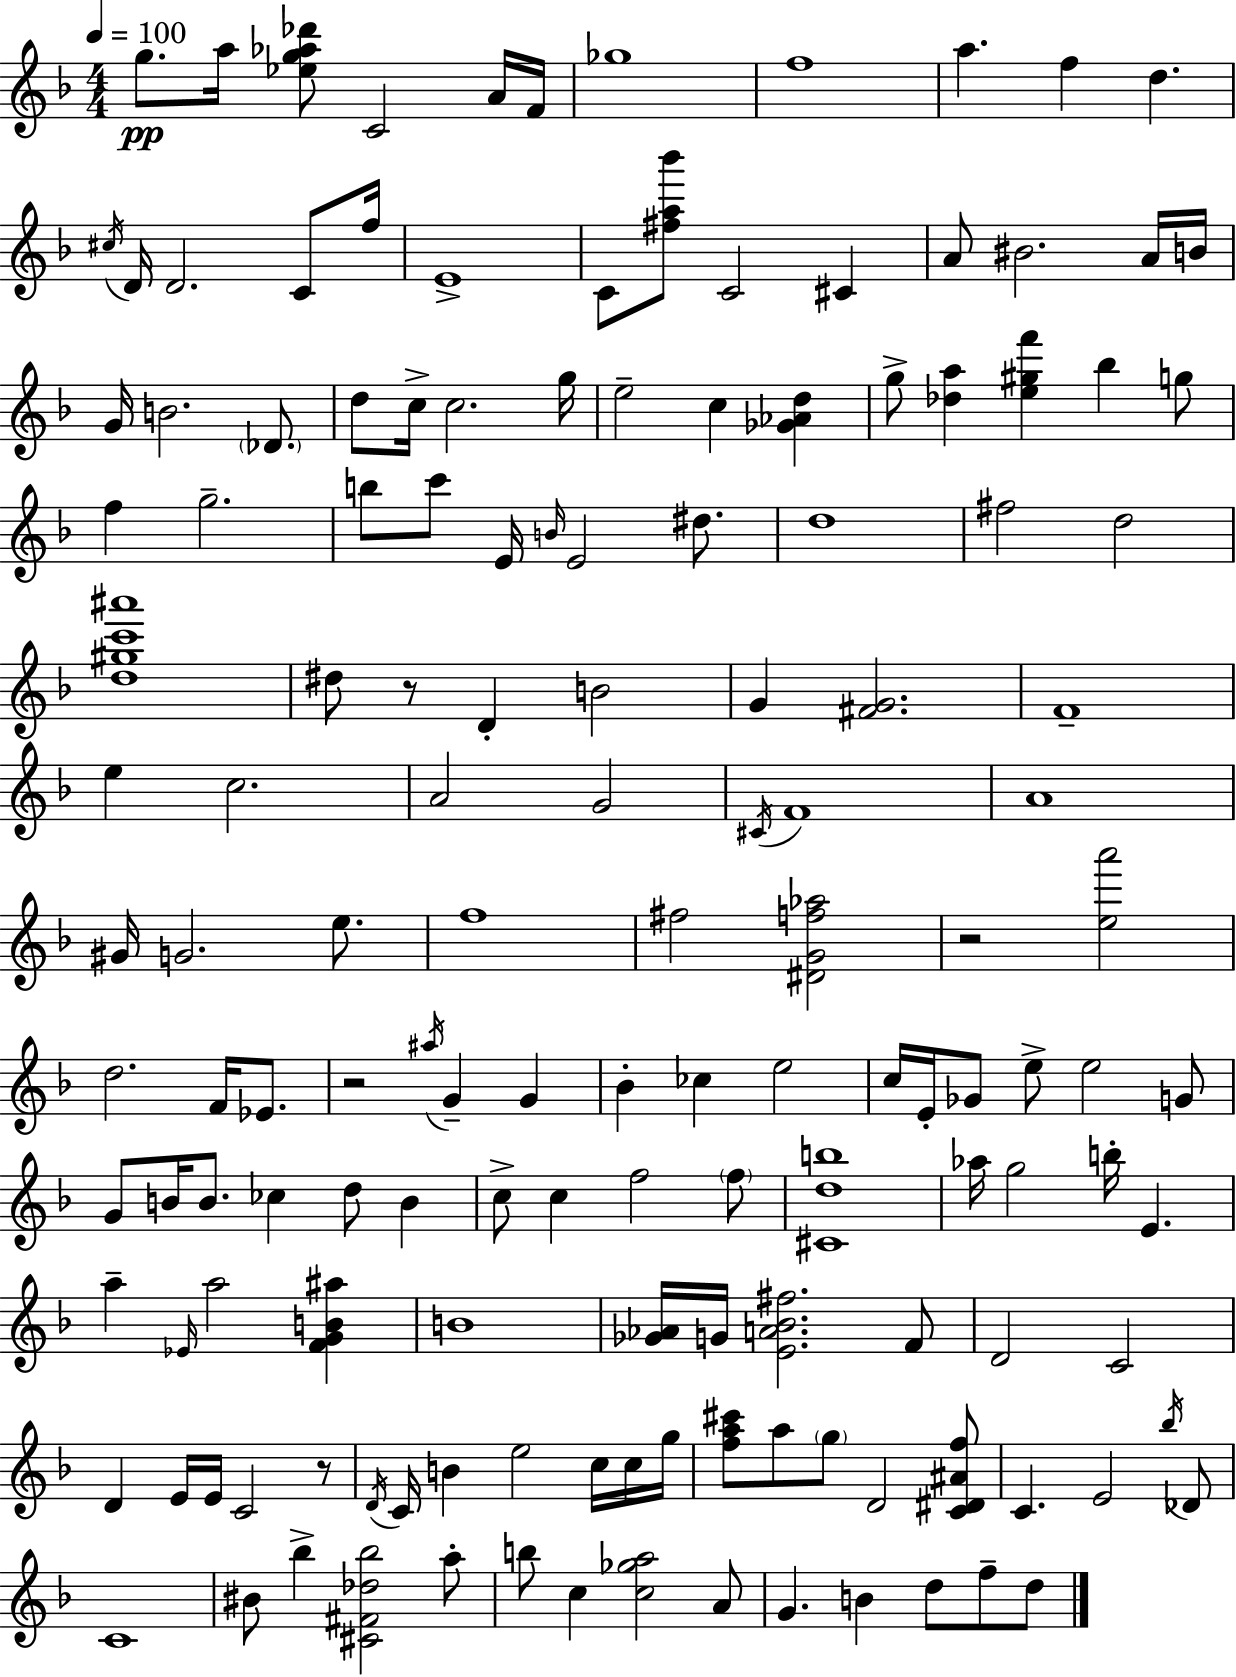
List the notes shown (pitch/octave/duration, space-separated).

G5/e. A5/s [Eb5,G5,Ab5,Db6]/e C4/h A4/s F4/s Gb5/w F5/w A5/q. F5/q D5/q. {C#5/s} D4/s D4/h. C4/e F5/s E4/w C4/e [F#5,A5,Bb6]/e C4/h C#4/q A4/e B#4/h. A4/s B4/s G4/s B4/h. Db4/e. D5/e C5/s C5/h. G5/s E5/h C5/q [Gb4,Ab4,D5]/q G5/e [Db5,A5]/q [E5,G#5,F6]/q Bb5/q G5/e F5/q G5/h. B5/e C6/e E4/s {B4/s} E4/h D#5/e. D5/w F#5/h D5/h [D5,G#5,C6,A#6]/w D#5/e R/e D4/q B4/h G4/q [F#4,G4]/h. F4/w E5/q C5/h. A4/h G4/h {C#4/s} F4/w A4/w G#4/s G4/h. E5/e. F5/w F#5/h [D#4,G4,F5,Ab5]/h R/h [E5,A6]/h D5/h. F4/s Eb4/e. R/h {A#5/s} G4/q G4/q Bb4/q Cb5/q E5/h C5/s E4/s Gb4/e E5/e E5/h G4/e G4/e B4/s B4/e. Cb5/q D5/e B4/q C5/e C5/q F5/h F5/e [C#4,D5,B5]/w Ab5/s G5/h B5/s E4/q. A5/q {Eb4/s} A5/h [F4,G4,B4,A#5]/q B4/w [Gb4,Ab4]/s G4/s [E4,A4,Bb4,F#5]/h. F4/e D4/h C4/h D4/q E4/s E4/s C4/h R/e {D4/s} C4/s B4/q E5/h C5/s C5/s G5/s [F5,A5,C#6]/e A5/e G5/e D4/h [C4,D#4,A#4,F5]/e C4/q. E4/h {Bb5/s} Db4/e C4/w B#4/e Bb5/q [C#4,F#4,Db5,Bb5]/h A5/e B5/e C5/q [C5,Gb5,A5]/h A4/e G4/q. B4/q D5/e F5/e D5/e